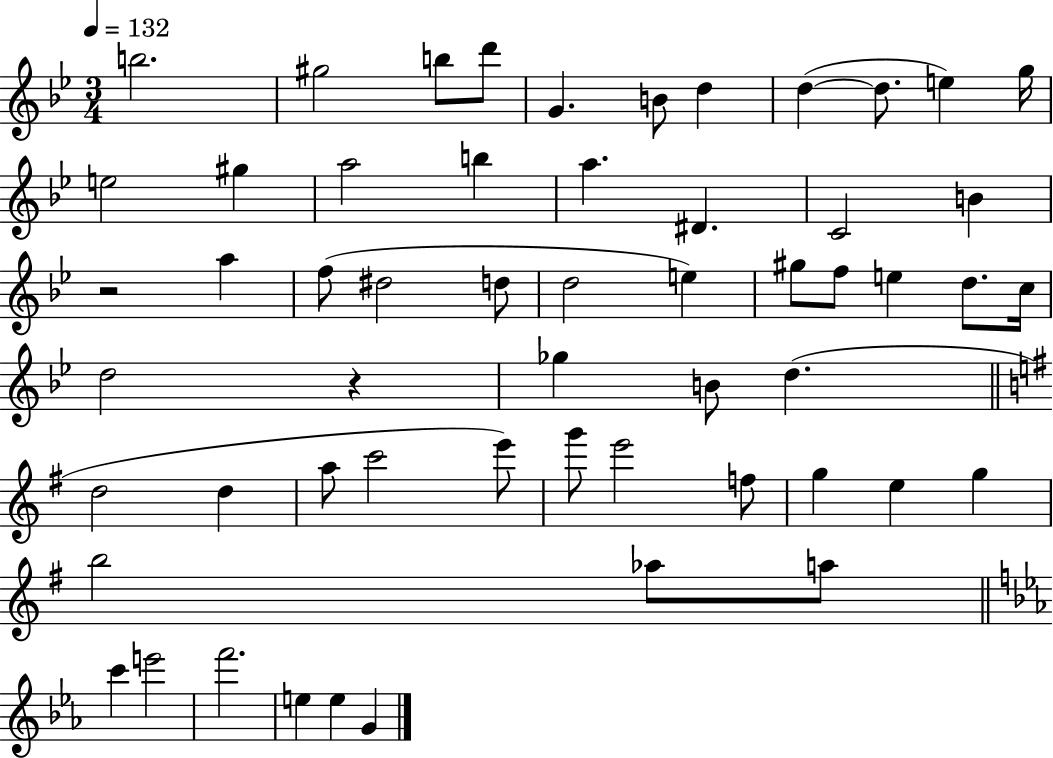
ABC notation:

X:1
T:
M:3/4
L:1/8
Q:1/4=132
K:Bb
=b6 | ^g4 =b d' | G3 =B d2 | (d2- d3/2 =e2) g/2 |
=e4 ^g2 | a4 =b2 | a3 ^D3 | C4 =B2 |
z4 a2 | (f ^d4 =d | d4 =e2) | ^g f =e2 d3/2 c/2 |
d4 z2 | _g2 =B (d3 ||
K:G
d4 d2 | a c'4 e') | g' e'4 =f | g2 e2 g2 |
b4 _a =a ||
K:Eb
c'2 =e'4 | f'6 | =e2 =e2 G2 |]